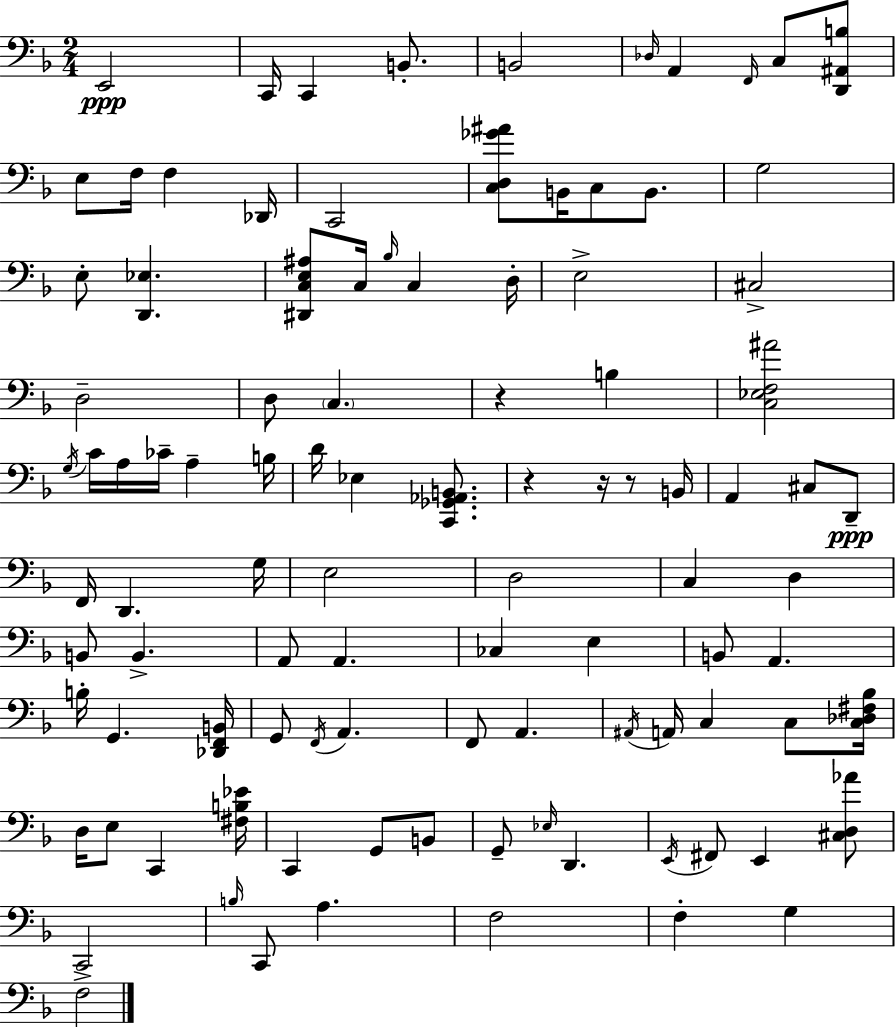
{
  \clef bass
  \numericTimeSignature
  \time 2/4
  \key d \minor
  e,2\ppp | c,16 c,4 b,8.-. | b,2 | \grace { des16 } a,4 \grace { f,16 } c8 <d, ais, b>8 | \break e8 f16 f4 des,16 | c,2 | <c d ges' ais'>8 b,16 c8 b,8. | g2 | \break e8-. <d, ees>4. | <dis, c e ais>8 c16 \grace { bes16 } c4 d16-. | e2-> | cis2-> | \break d2-- | d8 \parenthesize c4. | r4 b4 | <c ees f ais'>2 | \break \acciaccatura { g16 } c'16 a16 ces'16-- a4-- b16 | d'16 ees4 <c, ges, aes, b,>8. | r4 r16 r8 b,16 | a,4 cis8 d,8--\ppp | \break f,16 d,4. g16 | e2 | d2 | c4 d4 | \break b,8 b,4.-> | a,8 a,4. | ces4 e4 | b,8 a,4. | \break b16-. g,4. <des, f, b,>16 | g,8 \acciaccatura { f,16 } a,4. | f,8 a,4. | \acciaccatura { ais,16 } a,16 c4 c8 <c des fis bes>16 | \break d16 e8 c,4 <fis b ees'>16 | c,4 g,8 b,8 | g,8-- \grace { ees16 } d,4. | \acciaccatura { e,16 } fis,8 e,4 <cis d aes'>8 | \break c,2 | \grace { b16 } c,8 a4. | f2 | f4-. g4 | \break f2-> | \bar "|."
}